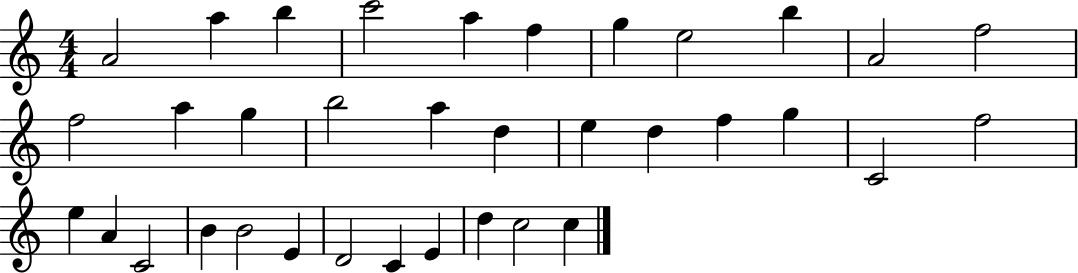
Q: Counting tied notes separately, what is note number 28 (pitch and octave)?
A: B4